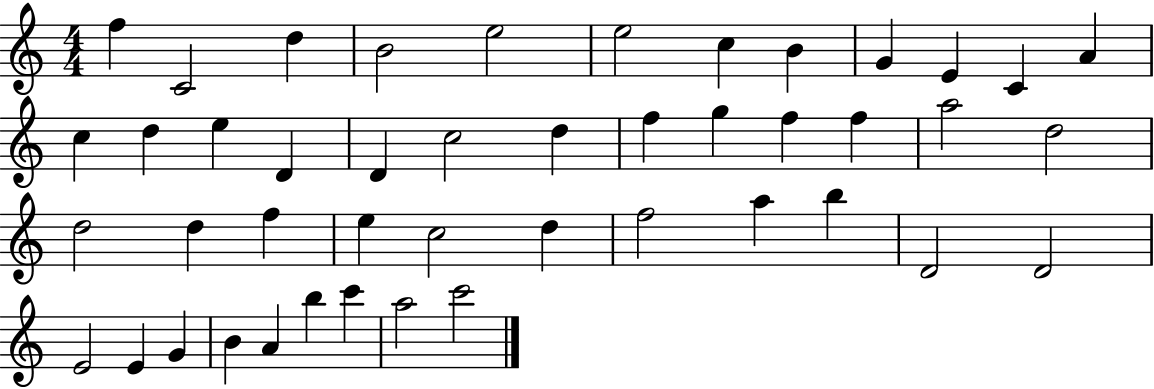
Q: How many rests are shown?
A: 0